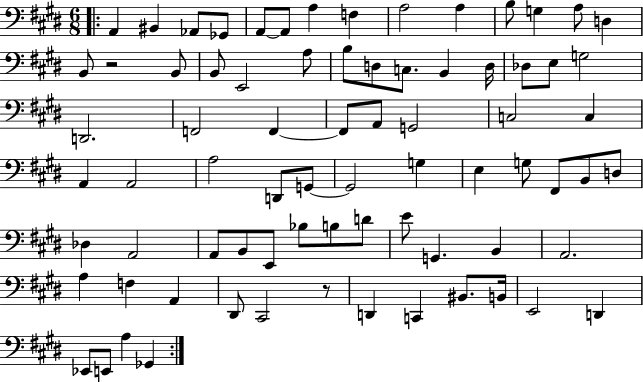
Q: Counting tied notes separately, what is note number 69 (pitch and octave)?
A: E2